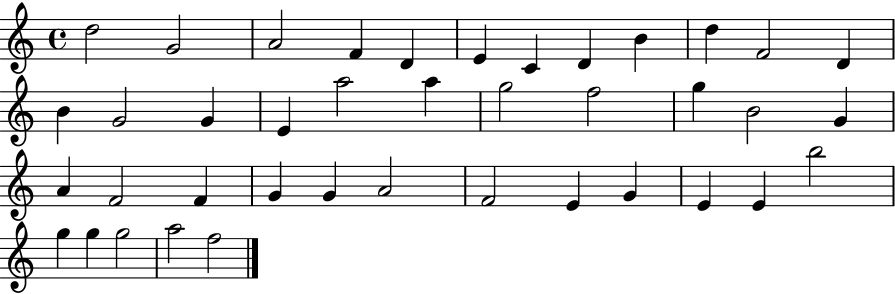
X:1
T:
M:C
L:1/8
K:C
d4 G4 | A4 F2 D2 | E2 C2 D2 B2 | d2 F4 D2 |
B2 G4 G2 | E2 a4 a2 | g4 f4 | g2 B4 G2 |
A2 F4 F2 | G2 G2 A4 | F4 E2 G2 | E2 E2 b4 |
g2 g2 g4 | a4 f4 |]